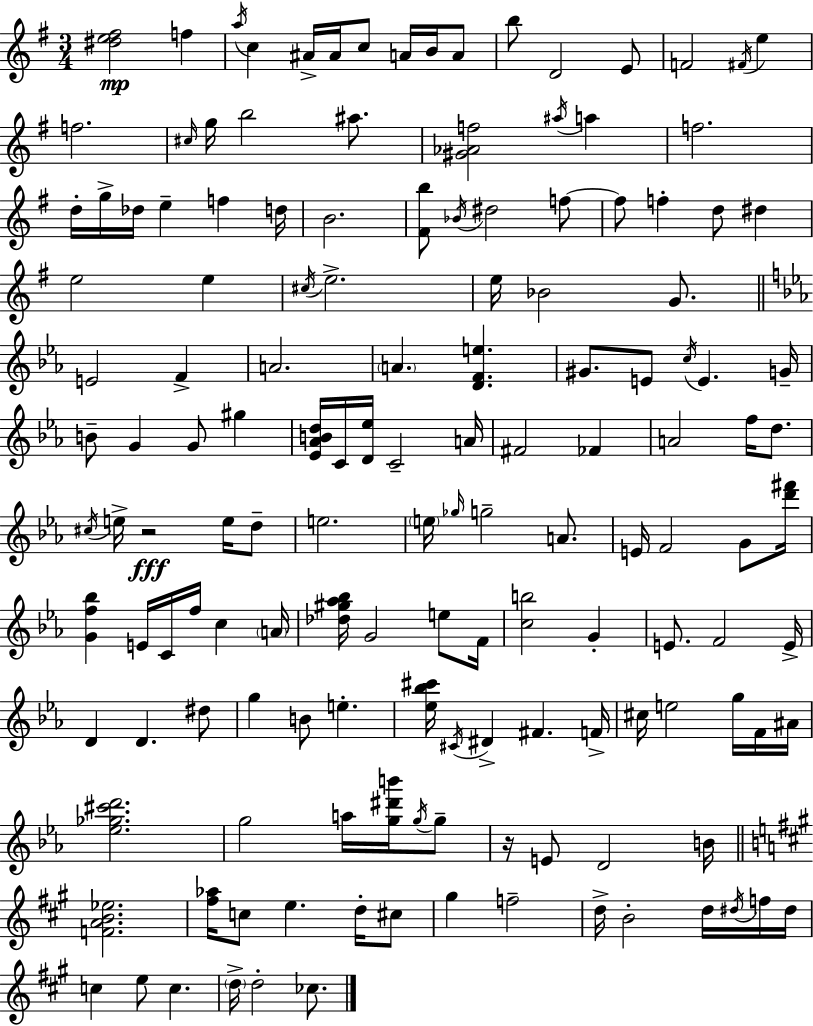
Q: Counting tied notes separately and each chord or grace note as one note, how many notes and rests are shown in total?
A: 146